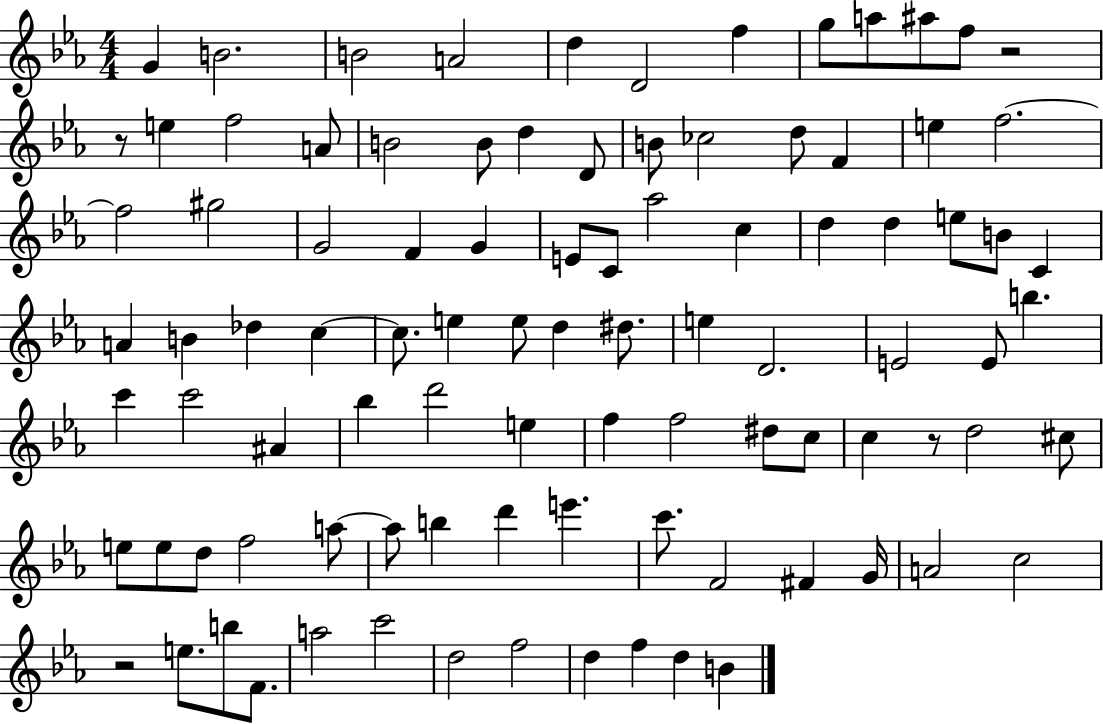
G4/q B4/h. B4/h A4/h D5/q D4/h F5/q G5/e A5/e A#5/e F5/e R/h R/e E5/q F5/h A4/e B4/h B4/e D5/q D4/e B4/e Cb5/h D5/e F4/q E5/q F5/h. F5/h G#5/h G4/h F4/q G4/q E4/e C4/e Ab5/h C5/q D5/q D5/q E5/e B4/e C4/q A4/q B4/q Db5/q C5/q C5/e. E5/q E5/e D5/q D#5/e. E5/q D4/h. E4/h E4/e B5/q. C6/q C6/h A#4/q Bb5/q D6/h E5/q F5/q F5/h D#5/e C5/e C5/q R/e D5/h C#5/e E5/e E5/e D5/e F5/h A5/e A5/e B5/q D6/q E6/q. C6/e. F4/h F#4/q G4/s A4/h C5/h R/h E5/e. B5/e F4/e. A5/h C6/h D5/h F5/h D5/q F5/q D5/q B4/q